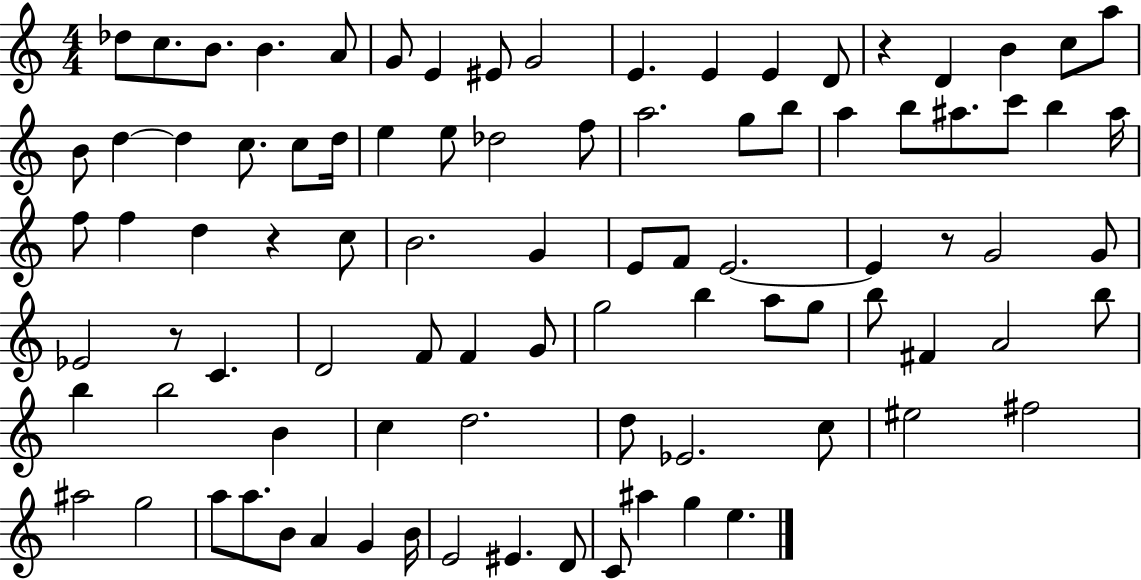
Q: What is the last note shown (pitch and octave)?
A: E5